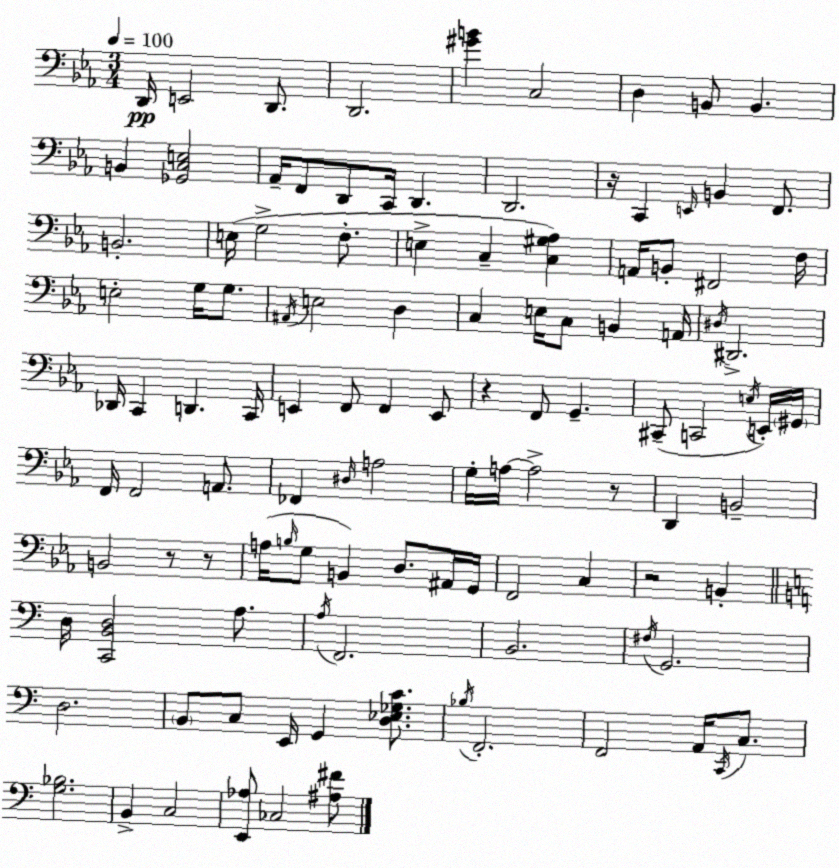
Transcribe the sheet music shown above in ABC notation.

X:1
T:
M:3/4
L:1/8
Q:1/4=100
K:Cm clef=bass
!pp!D,,/2 =E,,4 D,,3/2 | D,,6 | [^G=B]2 C,4 | D,2 =B,, =B,,3 |
=B,,2 [_G,,C,=E,]4 | !tenuto!A,,/2 F,, D,, C,,/2 D,,3 | D,,6 | z/2 C,,2 {=E,,/2} =B,,2 F,,3/2 |
.=B,,6 | (=E,/2 !accent!G,4 .F,3/2 | !accent!=E,2 !tenuto!C,2 [C,^G,A,]2) | =A,,/2 .=B,, ^F,,4 =F,/2 |
.=E,4 G,/2 G,3/2 | {/^A,,/2} =E,4 D,2 | C,2 =E,/2 C, =B,,2 =A,,/2 | {/^D,/2} !accent!^D,,6 |
_D,,/2 C,,2 =D,,3 C,,/2 | =E,,2 F,, F,,2 =E,, | z2 F,, !tenuto!G,,3 | (!tenuto!^C,, =C,,4 {/=E,/2} .=E,,/2) ^G,,/2 |
F,,/2 F,,4 =A,,3/2 | _F,,2 {^D,/2} =A,4 | .G,/2 =A,/2- !accent!=A,4 z | D,,2 !tenuto!=B,,4 |
=B,,4 z z | (=A,/2 {=B,/2} G, =B,,2) D,3/2 ^A,,/2 G,,/2 | F,,4 C,2 | z4 .=B,,2 ||
K:Am clef=bass
D,/2 [C,,B,,D,]4 A,3/2 | {/A,/2} F,,6 | B,,6 | {/^F,/2} G,,6 |
D,6 | B,, C, E,,/2 G,,2 [D,_E,_G,C]3/2 | {/_B,/2} .F,,6 | F,,4 A,,/2 {/C,,/2} C,3/2 |
[G,_B,]6 | !accent!B,,2 C,4 | [E,,_A,] _C,4 [^A,^F] |]